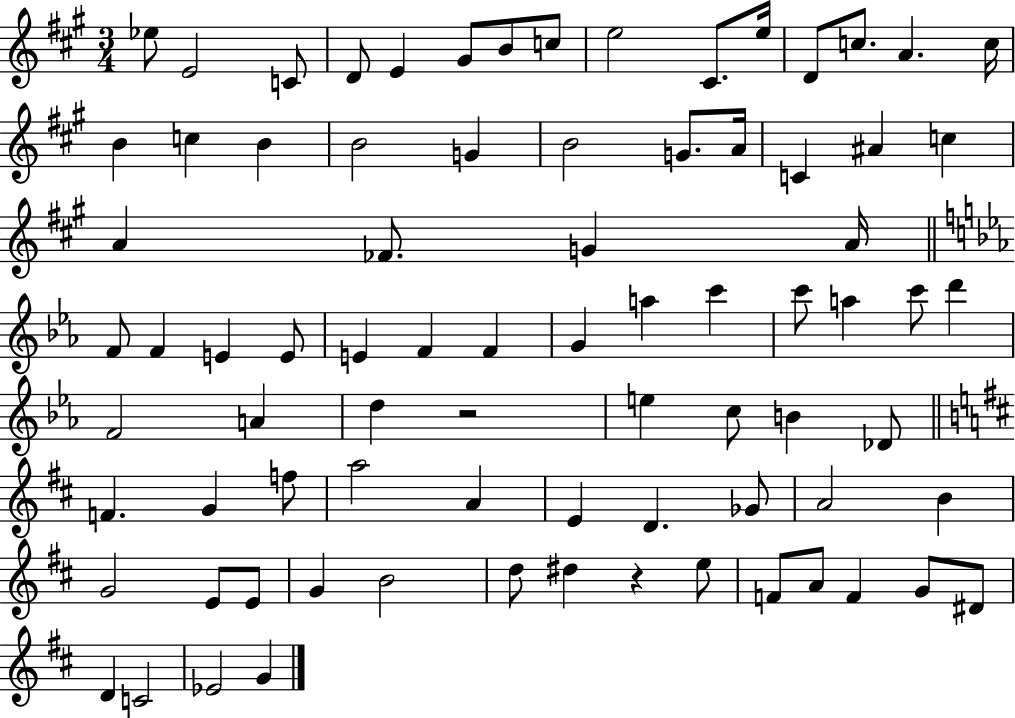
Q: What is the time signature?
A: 3/4